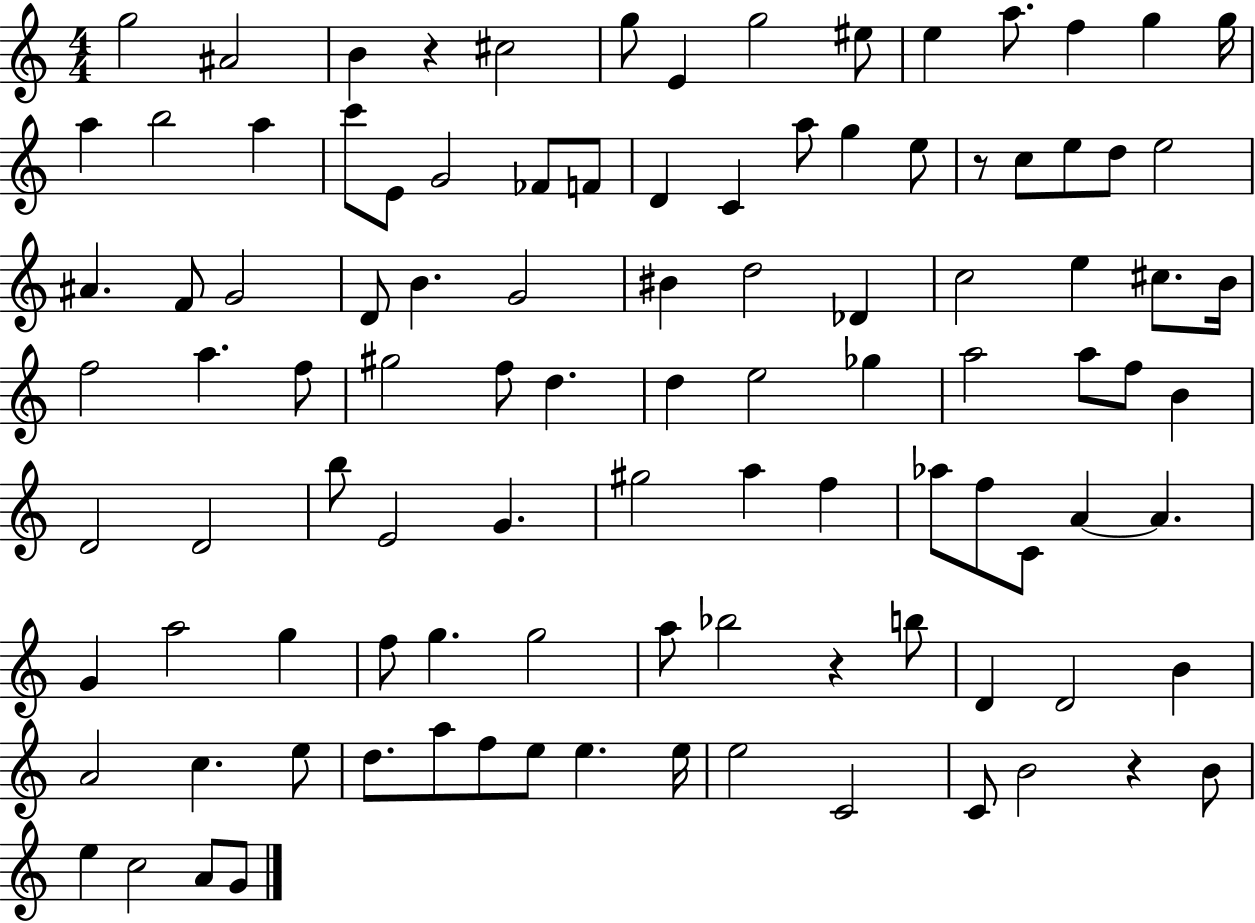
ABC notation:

X:1
T:
M:4/4
L:1/8
K:C
g4 ^A4 | B2 z2 ^c4 | g E2 g4 ^e | e2 a3/2 f2 g2 g/2 |
a2 b4 a2 | c' E G4 _F =F | D2 C2 a g2 e | z c e d e4 |
^A3 F G4 | D B3 G4 | ^B2 d4 _D2 | c4 e2 ^c3/2 B/2 |
f4 a3 f | ^g4 f d3 | d2 e4 _g2 | a4 a f B2 |
D4 D4 | b E4 G3 | ^g4 a2 f2 | _a f C =A2- =A3 |
G2 a4 g2 | f g3 g4 | a _b4 z2 =b | D2 D4 B2 |
A4 c3 e | d3/2 a f e e3 e/2 | e4 C4 | C B4 z2 B |
e2 c4 A G |]